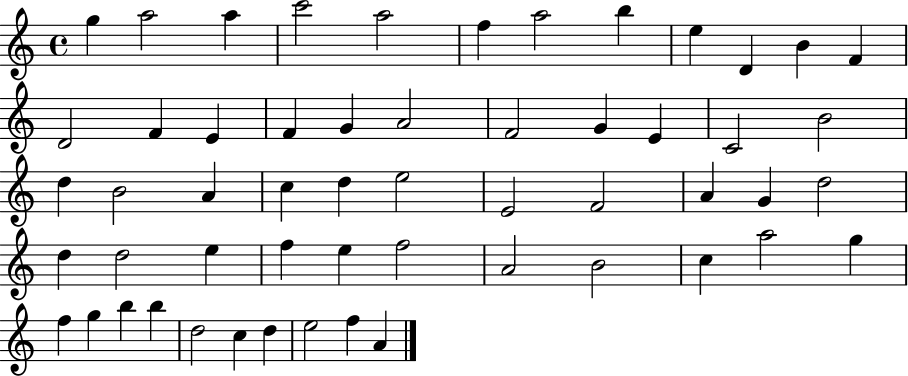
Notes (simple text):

G5/q A5/h A5/q C6/h A5/h F5/q A5/h B5/q E5/q D4/q B4/q F4/q D4/h F4/q E4/q F4/q G4/q A4/h F4/h G4/q E4/q C4/h B4/h D5/q B4/h A4/q C5/q D5/q E5/h E4/h F4/h A4/q G4/q D5/h D5/q D5/h E5/q F5/q E5/q F5/h A4/h B4/h C5/q A5/h G5/q F5/q G5/q B5/q B5/q D5/h C5/q D5/q E5/h F5/q A4/q